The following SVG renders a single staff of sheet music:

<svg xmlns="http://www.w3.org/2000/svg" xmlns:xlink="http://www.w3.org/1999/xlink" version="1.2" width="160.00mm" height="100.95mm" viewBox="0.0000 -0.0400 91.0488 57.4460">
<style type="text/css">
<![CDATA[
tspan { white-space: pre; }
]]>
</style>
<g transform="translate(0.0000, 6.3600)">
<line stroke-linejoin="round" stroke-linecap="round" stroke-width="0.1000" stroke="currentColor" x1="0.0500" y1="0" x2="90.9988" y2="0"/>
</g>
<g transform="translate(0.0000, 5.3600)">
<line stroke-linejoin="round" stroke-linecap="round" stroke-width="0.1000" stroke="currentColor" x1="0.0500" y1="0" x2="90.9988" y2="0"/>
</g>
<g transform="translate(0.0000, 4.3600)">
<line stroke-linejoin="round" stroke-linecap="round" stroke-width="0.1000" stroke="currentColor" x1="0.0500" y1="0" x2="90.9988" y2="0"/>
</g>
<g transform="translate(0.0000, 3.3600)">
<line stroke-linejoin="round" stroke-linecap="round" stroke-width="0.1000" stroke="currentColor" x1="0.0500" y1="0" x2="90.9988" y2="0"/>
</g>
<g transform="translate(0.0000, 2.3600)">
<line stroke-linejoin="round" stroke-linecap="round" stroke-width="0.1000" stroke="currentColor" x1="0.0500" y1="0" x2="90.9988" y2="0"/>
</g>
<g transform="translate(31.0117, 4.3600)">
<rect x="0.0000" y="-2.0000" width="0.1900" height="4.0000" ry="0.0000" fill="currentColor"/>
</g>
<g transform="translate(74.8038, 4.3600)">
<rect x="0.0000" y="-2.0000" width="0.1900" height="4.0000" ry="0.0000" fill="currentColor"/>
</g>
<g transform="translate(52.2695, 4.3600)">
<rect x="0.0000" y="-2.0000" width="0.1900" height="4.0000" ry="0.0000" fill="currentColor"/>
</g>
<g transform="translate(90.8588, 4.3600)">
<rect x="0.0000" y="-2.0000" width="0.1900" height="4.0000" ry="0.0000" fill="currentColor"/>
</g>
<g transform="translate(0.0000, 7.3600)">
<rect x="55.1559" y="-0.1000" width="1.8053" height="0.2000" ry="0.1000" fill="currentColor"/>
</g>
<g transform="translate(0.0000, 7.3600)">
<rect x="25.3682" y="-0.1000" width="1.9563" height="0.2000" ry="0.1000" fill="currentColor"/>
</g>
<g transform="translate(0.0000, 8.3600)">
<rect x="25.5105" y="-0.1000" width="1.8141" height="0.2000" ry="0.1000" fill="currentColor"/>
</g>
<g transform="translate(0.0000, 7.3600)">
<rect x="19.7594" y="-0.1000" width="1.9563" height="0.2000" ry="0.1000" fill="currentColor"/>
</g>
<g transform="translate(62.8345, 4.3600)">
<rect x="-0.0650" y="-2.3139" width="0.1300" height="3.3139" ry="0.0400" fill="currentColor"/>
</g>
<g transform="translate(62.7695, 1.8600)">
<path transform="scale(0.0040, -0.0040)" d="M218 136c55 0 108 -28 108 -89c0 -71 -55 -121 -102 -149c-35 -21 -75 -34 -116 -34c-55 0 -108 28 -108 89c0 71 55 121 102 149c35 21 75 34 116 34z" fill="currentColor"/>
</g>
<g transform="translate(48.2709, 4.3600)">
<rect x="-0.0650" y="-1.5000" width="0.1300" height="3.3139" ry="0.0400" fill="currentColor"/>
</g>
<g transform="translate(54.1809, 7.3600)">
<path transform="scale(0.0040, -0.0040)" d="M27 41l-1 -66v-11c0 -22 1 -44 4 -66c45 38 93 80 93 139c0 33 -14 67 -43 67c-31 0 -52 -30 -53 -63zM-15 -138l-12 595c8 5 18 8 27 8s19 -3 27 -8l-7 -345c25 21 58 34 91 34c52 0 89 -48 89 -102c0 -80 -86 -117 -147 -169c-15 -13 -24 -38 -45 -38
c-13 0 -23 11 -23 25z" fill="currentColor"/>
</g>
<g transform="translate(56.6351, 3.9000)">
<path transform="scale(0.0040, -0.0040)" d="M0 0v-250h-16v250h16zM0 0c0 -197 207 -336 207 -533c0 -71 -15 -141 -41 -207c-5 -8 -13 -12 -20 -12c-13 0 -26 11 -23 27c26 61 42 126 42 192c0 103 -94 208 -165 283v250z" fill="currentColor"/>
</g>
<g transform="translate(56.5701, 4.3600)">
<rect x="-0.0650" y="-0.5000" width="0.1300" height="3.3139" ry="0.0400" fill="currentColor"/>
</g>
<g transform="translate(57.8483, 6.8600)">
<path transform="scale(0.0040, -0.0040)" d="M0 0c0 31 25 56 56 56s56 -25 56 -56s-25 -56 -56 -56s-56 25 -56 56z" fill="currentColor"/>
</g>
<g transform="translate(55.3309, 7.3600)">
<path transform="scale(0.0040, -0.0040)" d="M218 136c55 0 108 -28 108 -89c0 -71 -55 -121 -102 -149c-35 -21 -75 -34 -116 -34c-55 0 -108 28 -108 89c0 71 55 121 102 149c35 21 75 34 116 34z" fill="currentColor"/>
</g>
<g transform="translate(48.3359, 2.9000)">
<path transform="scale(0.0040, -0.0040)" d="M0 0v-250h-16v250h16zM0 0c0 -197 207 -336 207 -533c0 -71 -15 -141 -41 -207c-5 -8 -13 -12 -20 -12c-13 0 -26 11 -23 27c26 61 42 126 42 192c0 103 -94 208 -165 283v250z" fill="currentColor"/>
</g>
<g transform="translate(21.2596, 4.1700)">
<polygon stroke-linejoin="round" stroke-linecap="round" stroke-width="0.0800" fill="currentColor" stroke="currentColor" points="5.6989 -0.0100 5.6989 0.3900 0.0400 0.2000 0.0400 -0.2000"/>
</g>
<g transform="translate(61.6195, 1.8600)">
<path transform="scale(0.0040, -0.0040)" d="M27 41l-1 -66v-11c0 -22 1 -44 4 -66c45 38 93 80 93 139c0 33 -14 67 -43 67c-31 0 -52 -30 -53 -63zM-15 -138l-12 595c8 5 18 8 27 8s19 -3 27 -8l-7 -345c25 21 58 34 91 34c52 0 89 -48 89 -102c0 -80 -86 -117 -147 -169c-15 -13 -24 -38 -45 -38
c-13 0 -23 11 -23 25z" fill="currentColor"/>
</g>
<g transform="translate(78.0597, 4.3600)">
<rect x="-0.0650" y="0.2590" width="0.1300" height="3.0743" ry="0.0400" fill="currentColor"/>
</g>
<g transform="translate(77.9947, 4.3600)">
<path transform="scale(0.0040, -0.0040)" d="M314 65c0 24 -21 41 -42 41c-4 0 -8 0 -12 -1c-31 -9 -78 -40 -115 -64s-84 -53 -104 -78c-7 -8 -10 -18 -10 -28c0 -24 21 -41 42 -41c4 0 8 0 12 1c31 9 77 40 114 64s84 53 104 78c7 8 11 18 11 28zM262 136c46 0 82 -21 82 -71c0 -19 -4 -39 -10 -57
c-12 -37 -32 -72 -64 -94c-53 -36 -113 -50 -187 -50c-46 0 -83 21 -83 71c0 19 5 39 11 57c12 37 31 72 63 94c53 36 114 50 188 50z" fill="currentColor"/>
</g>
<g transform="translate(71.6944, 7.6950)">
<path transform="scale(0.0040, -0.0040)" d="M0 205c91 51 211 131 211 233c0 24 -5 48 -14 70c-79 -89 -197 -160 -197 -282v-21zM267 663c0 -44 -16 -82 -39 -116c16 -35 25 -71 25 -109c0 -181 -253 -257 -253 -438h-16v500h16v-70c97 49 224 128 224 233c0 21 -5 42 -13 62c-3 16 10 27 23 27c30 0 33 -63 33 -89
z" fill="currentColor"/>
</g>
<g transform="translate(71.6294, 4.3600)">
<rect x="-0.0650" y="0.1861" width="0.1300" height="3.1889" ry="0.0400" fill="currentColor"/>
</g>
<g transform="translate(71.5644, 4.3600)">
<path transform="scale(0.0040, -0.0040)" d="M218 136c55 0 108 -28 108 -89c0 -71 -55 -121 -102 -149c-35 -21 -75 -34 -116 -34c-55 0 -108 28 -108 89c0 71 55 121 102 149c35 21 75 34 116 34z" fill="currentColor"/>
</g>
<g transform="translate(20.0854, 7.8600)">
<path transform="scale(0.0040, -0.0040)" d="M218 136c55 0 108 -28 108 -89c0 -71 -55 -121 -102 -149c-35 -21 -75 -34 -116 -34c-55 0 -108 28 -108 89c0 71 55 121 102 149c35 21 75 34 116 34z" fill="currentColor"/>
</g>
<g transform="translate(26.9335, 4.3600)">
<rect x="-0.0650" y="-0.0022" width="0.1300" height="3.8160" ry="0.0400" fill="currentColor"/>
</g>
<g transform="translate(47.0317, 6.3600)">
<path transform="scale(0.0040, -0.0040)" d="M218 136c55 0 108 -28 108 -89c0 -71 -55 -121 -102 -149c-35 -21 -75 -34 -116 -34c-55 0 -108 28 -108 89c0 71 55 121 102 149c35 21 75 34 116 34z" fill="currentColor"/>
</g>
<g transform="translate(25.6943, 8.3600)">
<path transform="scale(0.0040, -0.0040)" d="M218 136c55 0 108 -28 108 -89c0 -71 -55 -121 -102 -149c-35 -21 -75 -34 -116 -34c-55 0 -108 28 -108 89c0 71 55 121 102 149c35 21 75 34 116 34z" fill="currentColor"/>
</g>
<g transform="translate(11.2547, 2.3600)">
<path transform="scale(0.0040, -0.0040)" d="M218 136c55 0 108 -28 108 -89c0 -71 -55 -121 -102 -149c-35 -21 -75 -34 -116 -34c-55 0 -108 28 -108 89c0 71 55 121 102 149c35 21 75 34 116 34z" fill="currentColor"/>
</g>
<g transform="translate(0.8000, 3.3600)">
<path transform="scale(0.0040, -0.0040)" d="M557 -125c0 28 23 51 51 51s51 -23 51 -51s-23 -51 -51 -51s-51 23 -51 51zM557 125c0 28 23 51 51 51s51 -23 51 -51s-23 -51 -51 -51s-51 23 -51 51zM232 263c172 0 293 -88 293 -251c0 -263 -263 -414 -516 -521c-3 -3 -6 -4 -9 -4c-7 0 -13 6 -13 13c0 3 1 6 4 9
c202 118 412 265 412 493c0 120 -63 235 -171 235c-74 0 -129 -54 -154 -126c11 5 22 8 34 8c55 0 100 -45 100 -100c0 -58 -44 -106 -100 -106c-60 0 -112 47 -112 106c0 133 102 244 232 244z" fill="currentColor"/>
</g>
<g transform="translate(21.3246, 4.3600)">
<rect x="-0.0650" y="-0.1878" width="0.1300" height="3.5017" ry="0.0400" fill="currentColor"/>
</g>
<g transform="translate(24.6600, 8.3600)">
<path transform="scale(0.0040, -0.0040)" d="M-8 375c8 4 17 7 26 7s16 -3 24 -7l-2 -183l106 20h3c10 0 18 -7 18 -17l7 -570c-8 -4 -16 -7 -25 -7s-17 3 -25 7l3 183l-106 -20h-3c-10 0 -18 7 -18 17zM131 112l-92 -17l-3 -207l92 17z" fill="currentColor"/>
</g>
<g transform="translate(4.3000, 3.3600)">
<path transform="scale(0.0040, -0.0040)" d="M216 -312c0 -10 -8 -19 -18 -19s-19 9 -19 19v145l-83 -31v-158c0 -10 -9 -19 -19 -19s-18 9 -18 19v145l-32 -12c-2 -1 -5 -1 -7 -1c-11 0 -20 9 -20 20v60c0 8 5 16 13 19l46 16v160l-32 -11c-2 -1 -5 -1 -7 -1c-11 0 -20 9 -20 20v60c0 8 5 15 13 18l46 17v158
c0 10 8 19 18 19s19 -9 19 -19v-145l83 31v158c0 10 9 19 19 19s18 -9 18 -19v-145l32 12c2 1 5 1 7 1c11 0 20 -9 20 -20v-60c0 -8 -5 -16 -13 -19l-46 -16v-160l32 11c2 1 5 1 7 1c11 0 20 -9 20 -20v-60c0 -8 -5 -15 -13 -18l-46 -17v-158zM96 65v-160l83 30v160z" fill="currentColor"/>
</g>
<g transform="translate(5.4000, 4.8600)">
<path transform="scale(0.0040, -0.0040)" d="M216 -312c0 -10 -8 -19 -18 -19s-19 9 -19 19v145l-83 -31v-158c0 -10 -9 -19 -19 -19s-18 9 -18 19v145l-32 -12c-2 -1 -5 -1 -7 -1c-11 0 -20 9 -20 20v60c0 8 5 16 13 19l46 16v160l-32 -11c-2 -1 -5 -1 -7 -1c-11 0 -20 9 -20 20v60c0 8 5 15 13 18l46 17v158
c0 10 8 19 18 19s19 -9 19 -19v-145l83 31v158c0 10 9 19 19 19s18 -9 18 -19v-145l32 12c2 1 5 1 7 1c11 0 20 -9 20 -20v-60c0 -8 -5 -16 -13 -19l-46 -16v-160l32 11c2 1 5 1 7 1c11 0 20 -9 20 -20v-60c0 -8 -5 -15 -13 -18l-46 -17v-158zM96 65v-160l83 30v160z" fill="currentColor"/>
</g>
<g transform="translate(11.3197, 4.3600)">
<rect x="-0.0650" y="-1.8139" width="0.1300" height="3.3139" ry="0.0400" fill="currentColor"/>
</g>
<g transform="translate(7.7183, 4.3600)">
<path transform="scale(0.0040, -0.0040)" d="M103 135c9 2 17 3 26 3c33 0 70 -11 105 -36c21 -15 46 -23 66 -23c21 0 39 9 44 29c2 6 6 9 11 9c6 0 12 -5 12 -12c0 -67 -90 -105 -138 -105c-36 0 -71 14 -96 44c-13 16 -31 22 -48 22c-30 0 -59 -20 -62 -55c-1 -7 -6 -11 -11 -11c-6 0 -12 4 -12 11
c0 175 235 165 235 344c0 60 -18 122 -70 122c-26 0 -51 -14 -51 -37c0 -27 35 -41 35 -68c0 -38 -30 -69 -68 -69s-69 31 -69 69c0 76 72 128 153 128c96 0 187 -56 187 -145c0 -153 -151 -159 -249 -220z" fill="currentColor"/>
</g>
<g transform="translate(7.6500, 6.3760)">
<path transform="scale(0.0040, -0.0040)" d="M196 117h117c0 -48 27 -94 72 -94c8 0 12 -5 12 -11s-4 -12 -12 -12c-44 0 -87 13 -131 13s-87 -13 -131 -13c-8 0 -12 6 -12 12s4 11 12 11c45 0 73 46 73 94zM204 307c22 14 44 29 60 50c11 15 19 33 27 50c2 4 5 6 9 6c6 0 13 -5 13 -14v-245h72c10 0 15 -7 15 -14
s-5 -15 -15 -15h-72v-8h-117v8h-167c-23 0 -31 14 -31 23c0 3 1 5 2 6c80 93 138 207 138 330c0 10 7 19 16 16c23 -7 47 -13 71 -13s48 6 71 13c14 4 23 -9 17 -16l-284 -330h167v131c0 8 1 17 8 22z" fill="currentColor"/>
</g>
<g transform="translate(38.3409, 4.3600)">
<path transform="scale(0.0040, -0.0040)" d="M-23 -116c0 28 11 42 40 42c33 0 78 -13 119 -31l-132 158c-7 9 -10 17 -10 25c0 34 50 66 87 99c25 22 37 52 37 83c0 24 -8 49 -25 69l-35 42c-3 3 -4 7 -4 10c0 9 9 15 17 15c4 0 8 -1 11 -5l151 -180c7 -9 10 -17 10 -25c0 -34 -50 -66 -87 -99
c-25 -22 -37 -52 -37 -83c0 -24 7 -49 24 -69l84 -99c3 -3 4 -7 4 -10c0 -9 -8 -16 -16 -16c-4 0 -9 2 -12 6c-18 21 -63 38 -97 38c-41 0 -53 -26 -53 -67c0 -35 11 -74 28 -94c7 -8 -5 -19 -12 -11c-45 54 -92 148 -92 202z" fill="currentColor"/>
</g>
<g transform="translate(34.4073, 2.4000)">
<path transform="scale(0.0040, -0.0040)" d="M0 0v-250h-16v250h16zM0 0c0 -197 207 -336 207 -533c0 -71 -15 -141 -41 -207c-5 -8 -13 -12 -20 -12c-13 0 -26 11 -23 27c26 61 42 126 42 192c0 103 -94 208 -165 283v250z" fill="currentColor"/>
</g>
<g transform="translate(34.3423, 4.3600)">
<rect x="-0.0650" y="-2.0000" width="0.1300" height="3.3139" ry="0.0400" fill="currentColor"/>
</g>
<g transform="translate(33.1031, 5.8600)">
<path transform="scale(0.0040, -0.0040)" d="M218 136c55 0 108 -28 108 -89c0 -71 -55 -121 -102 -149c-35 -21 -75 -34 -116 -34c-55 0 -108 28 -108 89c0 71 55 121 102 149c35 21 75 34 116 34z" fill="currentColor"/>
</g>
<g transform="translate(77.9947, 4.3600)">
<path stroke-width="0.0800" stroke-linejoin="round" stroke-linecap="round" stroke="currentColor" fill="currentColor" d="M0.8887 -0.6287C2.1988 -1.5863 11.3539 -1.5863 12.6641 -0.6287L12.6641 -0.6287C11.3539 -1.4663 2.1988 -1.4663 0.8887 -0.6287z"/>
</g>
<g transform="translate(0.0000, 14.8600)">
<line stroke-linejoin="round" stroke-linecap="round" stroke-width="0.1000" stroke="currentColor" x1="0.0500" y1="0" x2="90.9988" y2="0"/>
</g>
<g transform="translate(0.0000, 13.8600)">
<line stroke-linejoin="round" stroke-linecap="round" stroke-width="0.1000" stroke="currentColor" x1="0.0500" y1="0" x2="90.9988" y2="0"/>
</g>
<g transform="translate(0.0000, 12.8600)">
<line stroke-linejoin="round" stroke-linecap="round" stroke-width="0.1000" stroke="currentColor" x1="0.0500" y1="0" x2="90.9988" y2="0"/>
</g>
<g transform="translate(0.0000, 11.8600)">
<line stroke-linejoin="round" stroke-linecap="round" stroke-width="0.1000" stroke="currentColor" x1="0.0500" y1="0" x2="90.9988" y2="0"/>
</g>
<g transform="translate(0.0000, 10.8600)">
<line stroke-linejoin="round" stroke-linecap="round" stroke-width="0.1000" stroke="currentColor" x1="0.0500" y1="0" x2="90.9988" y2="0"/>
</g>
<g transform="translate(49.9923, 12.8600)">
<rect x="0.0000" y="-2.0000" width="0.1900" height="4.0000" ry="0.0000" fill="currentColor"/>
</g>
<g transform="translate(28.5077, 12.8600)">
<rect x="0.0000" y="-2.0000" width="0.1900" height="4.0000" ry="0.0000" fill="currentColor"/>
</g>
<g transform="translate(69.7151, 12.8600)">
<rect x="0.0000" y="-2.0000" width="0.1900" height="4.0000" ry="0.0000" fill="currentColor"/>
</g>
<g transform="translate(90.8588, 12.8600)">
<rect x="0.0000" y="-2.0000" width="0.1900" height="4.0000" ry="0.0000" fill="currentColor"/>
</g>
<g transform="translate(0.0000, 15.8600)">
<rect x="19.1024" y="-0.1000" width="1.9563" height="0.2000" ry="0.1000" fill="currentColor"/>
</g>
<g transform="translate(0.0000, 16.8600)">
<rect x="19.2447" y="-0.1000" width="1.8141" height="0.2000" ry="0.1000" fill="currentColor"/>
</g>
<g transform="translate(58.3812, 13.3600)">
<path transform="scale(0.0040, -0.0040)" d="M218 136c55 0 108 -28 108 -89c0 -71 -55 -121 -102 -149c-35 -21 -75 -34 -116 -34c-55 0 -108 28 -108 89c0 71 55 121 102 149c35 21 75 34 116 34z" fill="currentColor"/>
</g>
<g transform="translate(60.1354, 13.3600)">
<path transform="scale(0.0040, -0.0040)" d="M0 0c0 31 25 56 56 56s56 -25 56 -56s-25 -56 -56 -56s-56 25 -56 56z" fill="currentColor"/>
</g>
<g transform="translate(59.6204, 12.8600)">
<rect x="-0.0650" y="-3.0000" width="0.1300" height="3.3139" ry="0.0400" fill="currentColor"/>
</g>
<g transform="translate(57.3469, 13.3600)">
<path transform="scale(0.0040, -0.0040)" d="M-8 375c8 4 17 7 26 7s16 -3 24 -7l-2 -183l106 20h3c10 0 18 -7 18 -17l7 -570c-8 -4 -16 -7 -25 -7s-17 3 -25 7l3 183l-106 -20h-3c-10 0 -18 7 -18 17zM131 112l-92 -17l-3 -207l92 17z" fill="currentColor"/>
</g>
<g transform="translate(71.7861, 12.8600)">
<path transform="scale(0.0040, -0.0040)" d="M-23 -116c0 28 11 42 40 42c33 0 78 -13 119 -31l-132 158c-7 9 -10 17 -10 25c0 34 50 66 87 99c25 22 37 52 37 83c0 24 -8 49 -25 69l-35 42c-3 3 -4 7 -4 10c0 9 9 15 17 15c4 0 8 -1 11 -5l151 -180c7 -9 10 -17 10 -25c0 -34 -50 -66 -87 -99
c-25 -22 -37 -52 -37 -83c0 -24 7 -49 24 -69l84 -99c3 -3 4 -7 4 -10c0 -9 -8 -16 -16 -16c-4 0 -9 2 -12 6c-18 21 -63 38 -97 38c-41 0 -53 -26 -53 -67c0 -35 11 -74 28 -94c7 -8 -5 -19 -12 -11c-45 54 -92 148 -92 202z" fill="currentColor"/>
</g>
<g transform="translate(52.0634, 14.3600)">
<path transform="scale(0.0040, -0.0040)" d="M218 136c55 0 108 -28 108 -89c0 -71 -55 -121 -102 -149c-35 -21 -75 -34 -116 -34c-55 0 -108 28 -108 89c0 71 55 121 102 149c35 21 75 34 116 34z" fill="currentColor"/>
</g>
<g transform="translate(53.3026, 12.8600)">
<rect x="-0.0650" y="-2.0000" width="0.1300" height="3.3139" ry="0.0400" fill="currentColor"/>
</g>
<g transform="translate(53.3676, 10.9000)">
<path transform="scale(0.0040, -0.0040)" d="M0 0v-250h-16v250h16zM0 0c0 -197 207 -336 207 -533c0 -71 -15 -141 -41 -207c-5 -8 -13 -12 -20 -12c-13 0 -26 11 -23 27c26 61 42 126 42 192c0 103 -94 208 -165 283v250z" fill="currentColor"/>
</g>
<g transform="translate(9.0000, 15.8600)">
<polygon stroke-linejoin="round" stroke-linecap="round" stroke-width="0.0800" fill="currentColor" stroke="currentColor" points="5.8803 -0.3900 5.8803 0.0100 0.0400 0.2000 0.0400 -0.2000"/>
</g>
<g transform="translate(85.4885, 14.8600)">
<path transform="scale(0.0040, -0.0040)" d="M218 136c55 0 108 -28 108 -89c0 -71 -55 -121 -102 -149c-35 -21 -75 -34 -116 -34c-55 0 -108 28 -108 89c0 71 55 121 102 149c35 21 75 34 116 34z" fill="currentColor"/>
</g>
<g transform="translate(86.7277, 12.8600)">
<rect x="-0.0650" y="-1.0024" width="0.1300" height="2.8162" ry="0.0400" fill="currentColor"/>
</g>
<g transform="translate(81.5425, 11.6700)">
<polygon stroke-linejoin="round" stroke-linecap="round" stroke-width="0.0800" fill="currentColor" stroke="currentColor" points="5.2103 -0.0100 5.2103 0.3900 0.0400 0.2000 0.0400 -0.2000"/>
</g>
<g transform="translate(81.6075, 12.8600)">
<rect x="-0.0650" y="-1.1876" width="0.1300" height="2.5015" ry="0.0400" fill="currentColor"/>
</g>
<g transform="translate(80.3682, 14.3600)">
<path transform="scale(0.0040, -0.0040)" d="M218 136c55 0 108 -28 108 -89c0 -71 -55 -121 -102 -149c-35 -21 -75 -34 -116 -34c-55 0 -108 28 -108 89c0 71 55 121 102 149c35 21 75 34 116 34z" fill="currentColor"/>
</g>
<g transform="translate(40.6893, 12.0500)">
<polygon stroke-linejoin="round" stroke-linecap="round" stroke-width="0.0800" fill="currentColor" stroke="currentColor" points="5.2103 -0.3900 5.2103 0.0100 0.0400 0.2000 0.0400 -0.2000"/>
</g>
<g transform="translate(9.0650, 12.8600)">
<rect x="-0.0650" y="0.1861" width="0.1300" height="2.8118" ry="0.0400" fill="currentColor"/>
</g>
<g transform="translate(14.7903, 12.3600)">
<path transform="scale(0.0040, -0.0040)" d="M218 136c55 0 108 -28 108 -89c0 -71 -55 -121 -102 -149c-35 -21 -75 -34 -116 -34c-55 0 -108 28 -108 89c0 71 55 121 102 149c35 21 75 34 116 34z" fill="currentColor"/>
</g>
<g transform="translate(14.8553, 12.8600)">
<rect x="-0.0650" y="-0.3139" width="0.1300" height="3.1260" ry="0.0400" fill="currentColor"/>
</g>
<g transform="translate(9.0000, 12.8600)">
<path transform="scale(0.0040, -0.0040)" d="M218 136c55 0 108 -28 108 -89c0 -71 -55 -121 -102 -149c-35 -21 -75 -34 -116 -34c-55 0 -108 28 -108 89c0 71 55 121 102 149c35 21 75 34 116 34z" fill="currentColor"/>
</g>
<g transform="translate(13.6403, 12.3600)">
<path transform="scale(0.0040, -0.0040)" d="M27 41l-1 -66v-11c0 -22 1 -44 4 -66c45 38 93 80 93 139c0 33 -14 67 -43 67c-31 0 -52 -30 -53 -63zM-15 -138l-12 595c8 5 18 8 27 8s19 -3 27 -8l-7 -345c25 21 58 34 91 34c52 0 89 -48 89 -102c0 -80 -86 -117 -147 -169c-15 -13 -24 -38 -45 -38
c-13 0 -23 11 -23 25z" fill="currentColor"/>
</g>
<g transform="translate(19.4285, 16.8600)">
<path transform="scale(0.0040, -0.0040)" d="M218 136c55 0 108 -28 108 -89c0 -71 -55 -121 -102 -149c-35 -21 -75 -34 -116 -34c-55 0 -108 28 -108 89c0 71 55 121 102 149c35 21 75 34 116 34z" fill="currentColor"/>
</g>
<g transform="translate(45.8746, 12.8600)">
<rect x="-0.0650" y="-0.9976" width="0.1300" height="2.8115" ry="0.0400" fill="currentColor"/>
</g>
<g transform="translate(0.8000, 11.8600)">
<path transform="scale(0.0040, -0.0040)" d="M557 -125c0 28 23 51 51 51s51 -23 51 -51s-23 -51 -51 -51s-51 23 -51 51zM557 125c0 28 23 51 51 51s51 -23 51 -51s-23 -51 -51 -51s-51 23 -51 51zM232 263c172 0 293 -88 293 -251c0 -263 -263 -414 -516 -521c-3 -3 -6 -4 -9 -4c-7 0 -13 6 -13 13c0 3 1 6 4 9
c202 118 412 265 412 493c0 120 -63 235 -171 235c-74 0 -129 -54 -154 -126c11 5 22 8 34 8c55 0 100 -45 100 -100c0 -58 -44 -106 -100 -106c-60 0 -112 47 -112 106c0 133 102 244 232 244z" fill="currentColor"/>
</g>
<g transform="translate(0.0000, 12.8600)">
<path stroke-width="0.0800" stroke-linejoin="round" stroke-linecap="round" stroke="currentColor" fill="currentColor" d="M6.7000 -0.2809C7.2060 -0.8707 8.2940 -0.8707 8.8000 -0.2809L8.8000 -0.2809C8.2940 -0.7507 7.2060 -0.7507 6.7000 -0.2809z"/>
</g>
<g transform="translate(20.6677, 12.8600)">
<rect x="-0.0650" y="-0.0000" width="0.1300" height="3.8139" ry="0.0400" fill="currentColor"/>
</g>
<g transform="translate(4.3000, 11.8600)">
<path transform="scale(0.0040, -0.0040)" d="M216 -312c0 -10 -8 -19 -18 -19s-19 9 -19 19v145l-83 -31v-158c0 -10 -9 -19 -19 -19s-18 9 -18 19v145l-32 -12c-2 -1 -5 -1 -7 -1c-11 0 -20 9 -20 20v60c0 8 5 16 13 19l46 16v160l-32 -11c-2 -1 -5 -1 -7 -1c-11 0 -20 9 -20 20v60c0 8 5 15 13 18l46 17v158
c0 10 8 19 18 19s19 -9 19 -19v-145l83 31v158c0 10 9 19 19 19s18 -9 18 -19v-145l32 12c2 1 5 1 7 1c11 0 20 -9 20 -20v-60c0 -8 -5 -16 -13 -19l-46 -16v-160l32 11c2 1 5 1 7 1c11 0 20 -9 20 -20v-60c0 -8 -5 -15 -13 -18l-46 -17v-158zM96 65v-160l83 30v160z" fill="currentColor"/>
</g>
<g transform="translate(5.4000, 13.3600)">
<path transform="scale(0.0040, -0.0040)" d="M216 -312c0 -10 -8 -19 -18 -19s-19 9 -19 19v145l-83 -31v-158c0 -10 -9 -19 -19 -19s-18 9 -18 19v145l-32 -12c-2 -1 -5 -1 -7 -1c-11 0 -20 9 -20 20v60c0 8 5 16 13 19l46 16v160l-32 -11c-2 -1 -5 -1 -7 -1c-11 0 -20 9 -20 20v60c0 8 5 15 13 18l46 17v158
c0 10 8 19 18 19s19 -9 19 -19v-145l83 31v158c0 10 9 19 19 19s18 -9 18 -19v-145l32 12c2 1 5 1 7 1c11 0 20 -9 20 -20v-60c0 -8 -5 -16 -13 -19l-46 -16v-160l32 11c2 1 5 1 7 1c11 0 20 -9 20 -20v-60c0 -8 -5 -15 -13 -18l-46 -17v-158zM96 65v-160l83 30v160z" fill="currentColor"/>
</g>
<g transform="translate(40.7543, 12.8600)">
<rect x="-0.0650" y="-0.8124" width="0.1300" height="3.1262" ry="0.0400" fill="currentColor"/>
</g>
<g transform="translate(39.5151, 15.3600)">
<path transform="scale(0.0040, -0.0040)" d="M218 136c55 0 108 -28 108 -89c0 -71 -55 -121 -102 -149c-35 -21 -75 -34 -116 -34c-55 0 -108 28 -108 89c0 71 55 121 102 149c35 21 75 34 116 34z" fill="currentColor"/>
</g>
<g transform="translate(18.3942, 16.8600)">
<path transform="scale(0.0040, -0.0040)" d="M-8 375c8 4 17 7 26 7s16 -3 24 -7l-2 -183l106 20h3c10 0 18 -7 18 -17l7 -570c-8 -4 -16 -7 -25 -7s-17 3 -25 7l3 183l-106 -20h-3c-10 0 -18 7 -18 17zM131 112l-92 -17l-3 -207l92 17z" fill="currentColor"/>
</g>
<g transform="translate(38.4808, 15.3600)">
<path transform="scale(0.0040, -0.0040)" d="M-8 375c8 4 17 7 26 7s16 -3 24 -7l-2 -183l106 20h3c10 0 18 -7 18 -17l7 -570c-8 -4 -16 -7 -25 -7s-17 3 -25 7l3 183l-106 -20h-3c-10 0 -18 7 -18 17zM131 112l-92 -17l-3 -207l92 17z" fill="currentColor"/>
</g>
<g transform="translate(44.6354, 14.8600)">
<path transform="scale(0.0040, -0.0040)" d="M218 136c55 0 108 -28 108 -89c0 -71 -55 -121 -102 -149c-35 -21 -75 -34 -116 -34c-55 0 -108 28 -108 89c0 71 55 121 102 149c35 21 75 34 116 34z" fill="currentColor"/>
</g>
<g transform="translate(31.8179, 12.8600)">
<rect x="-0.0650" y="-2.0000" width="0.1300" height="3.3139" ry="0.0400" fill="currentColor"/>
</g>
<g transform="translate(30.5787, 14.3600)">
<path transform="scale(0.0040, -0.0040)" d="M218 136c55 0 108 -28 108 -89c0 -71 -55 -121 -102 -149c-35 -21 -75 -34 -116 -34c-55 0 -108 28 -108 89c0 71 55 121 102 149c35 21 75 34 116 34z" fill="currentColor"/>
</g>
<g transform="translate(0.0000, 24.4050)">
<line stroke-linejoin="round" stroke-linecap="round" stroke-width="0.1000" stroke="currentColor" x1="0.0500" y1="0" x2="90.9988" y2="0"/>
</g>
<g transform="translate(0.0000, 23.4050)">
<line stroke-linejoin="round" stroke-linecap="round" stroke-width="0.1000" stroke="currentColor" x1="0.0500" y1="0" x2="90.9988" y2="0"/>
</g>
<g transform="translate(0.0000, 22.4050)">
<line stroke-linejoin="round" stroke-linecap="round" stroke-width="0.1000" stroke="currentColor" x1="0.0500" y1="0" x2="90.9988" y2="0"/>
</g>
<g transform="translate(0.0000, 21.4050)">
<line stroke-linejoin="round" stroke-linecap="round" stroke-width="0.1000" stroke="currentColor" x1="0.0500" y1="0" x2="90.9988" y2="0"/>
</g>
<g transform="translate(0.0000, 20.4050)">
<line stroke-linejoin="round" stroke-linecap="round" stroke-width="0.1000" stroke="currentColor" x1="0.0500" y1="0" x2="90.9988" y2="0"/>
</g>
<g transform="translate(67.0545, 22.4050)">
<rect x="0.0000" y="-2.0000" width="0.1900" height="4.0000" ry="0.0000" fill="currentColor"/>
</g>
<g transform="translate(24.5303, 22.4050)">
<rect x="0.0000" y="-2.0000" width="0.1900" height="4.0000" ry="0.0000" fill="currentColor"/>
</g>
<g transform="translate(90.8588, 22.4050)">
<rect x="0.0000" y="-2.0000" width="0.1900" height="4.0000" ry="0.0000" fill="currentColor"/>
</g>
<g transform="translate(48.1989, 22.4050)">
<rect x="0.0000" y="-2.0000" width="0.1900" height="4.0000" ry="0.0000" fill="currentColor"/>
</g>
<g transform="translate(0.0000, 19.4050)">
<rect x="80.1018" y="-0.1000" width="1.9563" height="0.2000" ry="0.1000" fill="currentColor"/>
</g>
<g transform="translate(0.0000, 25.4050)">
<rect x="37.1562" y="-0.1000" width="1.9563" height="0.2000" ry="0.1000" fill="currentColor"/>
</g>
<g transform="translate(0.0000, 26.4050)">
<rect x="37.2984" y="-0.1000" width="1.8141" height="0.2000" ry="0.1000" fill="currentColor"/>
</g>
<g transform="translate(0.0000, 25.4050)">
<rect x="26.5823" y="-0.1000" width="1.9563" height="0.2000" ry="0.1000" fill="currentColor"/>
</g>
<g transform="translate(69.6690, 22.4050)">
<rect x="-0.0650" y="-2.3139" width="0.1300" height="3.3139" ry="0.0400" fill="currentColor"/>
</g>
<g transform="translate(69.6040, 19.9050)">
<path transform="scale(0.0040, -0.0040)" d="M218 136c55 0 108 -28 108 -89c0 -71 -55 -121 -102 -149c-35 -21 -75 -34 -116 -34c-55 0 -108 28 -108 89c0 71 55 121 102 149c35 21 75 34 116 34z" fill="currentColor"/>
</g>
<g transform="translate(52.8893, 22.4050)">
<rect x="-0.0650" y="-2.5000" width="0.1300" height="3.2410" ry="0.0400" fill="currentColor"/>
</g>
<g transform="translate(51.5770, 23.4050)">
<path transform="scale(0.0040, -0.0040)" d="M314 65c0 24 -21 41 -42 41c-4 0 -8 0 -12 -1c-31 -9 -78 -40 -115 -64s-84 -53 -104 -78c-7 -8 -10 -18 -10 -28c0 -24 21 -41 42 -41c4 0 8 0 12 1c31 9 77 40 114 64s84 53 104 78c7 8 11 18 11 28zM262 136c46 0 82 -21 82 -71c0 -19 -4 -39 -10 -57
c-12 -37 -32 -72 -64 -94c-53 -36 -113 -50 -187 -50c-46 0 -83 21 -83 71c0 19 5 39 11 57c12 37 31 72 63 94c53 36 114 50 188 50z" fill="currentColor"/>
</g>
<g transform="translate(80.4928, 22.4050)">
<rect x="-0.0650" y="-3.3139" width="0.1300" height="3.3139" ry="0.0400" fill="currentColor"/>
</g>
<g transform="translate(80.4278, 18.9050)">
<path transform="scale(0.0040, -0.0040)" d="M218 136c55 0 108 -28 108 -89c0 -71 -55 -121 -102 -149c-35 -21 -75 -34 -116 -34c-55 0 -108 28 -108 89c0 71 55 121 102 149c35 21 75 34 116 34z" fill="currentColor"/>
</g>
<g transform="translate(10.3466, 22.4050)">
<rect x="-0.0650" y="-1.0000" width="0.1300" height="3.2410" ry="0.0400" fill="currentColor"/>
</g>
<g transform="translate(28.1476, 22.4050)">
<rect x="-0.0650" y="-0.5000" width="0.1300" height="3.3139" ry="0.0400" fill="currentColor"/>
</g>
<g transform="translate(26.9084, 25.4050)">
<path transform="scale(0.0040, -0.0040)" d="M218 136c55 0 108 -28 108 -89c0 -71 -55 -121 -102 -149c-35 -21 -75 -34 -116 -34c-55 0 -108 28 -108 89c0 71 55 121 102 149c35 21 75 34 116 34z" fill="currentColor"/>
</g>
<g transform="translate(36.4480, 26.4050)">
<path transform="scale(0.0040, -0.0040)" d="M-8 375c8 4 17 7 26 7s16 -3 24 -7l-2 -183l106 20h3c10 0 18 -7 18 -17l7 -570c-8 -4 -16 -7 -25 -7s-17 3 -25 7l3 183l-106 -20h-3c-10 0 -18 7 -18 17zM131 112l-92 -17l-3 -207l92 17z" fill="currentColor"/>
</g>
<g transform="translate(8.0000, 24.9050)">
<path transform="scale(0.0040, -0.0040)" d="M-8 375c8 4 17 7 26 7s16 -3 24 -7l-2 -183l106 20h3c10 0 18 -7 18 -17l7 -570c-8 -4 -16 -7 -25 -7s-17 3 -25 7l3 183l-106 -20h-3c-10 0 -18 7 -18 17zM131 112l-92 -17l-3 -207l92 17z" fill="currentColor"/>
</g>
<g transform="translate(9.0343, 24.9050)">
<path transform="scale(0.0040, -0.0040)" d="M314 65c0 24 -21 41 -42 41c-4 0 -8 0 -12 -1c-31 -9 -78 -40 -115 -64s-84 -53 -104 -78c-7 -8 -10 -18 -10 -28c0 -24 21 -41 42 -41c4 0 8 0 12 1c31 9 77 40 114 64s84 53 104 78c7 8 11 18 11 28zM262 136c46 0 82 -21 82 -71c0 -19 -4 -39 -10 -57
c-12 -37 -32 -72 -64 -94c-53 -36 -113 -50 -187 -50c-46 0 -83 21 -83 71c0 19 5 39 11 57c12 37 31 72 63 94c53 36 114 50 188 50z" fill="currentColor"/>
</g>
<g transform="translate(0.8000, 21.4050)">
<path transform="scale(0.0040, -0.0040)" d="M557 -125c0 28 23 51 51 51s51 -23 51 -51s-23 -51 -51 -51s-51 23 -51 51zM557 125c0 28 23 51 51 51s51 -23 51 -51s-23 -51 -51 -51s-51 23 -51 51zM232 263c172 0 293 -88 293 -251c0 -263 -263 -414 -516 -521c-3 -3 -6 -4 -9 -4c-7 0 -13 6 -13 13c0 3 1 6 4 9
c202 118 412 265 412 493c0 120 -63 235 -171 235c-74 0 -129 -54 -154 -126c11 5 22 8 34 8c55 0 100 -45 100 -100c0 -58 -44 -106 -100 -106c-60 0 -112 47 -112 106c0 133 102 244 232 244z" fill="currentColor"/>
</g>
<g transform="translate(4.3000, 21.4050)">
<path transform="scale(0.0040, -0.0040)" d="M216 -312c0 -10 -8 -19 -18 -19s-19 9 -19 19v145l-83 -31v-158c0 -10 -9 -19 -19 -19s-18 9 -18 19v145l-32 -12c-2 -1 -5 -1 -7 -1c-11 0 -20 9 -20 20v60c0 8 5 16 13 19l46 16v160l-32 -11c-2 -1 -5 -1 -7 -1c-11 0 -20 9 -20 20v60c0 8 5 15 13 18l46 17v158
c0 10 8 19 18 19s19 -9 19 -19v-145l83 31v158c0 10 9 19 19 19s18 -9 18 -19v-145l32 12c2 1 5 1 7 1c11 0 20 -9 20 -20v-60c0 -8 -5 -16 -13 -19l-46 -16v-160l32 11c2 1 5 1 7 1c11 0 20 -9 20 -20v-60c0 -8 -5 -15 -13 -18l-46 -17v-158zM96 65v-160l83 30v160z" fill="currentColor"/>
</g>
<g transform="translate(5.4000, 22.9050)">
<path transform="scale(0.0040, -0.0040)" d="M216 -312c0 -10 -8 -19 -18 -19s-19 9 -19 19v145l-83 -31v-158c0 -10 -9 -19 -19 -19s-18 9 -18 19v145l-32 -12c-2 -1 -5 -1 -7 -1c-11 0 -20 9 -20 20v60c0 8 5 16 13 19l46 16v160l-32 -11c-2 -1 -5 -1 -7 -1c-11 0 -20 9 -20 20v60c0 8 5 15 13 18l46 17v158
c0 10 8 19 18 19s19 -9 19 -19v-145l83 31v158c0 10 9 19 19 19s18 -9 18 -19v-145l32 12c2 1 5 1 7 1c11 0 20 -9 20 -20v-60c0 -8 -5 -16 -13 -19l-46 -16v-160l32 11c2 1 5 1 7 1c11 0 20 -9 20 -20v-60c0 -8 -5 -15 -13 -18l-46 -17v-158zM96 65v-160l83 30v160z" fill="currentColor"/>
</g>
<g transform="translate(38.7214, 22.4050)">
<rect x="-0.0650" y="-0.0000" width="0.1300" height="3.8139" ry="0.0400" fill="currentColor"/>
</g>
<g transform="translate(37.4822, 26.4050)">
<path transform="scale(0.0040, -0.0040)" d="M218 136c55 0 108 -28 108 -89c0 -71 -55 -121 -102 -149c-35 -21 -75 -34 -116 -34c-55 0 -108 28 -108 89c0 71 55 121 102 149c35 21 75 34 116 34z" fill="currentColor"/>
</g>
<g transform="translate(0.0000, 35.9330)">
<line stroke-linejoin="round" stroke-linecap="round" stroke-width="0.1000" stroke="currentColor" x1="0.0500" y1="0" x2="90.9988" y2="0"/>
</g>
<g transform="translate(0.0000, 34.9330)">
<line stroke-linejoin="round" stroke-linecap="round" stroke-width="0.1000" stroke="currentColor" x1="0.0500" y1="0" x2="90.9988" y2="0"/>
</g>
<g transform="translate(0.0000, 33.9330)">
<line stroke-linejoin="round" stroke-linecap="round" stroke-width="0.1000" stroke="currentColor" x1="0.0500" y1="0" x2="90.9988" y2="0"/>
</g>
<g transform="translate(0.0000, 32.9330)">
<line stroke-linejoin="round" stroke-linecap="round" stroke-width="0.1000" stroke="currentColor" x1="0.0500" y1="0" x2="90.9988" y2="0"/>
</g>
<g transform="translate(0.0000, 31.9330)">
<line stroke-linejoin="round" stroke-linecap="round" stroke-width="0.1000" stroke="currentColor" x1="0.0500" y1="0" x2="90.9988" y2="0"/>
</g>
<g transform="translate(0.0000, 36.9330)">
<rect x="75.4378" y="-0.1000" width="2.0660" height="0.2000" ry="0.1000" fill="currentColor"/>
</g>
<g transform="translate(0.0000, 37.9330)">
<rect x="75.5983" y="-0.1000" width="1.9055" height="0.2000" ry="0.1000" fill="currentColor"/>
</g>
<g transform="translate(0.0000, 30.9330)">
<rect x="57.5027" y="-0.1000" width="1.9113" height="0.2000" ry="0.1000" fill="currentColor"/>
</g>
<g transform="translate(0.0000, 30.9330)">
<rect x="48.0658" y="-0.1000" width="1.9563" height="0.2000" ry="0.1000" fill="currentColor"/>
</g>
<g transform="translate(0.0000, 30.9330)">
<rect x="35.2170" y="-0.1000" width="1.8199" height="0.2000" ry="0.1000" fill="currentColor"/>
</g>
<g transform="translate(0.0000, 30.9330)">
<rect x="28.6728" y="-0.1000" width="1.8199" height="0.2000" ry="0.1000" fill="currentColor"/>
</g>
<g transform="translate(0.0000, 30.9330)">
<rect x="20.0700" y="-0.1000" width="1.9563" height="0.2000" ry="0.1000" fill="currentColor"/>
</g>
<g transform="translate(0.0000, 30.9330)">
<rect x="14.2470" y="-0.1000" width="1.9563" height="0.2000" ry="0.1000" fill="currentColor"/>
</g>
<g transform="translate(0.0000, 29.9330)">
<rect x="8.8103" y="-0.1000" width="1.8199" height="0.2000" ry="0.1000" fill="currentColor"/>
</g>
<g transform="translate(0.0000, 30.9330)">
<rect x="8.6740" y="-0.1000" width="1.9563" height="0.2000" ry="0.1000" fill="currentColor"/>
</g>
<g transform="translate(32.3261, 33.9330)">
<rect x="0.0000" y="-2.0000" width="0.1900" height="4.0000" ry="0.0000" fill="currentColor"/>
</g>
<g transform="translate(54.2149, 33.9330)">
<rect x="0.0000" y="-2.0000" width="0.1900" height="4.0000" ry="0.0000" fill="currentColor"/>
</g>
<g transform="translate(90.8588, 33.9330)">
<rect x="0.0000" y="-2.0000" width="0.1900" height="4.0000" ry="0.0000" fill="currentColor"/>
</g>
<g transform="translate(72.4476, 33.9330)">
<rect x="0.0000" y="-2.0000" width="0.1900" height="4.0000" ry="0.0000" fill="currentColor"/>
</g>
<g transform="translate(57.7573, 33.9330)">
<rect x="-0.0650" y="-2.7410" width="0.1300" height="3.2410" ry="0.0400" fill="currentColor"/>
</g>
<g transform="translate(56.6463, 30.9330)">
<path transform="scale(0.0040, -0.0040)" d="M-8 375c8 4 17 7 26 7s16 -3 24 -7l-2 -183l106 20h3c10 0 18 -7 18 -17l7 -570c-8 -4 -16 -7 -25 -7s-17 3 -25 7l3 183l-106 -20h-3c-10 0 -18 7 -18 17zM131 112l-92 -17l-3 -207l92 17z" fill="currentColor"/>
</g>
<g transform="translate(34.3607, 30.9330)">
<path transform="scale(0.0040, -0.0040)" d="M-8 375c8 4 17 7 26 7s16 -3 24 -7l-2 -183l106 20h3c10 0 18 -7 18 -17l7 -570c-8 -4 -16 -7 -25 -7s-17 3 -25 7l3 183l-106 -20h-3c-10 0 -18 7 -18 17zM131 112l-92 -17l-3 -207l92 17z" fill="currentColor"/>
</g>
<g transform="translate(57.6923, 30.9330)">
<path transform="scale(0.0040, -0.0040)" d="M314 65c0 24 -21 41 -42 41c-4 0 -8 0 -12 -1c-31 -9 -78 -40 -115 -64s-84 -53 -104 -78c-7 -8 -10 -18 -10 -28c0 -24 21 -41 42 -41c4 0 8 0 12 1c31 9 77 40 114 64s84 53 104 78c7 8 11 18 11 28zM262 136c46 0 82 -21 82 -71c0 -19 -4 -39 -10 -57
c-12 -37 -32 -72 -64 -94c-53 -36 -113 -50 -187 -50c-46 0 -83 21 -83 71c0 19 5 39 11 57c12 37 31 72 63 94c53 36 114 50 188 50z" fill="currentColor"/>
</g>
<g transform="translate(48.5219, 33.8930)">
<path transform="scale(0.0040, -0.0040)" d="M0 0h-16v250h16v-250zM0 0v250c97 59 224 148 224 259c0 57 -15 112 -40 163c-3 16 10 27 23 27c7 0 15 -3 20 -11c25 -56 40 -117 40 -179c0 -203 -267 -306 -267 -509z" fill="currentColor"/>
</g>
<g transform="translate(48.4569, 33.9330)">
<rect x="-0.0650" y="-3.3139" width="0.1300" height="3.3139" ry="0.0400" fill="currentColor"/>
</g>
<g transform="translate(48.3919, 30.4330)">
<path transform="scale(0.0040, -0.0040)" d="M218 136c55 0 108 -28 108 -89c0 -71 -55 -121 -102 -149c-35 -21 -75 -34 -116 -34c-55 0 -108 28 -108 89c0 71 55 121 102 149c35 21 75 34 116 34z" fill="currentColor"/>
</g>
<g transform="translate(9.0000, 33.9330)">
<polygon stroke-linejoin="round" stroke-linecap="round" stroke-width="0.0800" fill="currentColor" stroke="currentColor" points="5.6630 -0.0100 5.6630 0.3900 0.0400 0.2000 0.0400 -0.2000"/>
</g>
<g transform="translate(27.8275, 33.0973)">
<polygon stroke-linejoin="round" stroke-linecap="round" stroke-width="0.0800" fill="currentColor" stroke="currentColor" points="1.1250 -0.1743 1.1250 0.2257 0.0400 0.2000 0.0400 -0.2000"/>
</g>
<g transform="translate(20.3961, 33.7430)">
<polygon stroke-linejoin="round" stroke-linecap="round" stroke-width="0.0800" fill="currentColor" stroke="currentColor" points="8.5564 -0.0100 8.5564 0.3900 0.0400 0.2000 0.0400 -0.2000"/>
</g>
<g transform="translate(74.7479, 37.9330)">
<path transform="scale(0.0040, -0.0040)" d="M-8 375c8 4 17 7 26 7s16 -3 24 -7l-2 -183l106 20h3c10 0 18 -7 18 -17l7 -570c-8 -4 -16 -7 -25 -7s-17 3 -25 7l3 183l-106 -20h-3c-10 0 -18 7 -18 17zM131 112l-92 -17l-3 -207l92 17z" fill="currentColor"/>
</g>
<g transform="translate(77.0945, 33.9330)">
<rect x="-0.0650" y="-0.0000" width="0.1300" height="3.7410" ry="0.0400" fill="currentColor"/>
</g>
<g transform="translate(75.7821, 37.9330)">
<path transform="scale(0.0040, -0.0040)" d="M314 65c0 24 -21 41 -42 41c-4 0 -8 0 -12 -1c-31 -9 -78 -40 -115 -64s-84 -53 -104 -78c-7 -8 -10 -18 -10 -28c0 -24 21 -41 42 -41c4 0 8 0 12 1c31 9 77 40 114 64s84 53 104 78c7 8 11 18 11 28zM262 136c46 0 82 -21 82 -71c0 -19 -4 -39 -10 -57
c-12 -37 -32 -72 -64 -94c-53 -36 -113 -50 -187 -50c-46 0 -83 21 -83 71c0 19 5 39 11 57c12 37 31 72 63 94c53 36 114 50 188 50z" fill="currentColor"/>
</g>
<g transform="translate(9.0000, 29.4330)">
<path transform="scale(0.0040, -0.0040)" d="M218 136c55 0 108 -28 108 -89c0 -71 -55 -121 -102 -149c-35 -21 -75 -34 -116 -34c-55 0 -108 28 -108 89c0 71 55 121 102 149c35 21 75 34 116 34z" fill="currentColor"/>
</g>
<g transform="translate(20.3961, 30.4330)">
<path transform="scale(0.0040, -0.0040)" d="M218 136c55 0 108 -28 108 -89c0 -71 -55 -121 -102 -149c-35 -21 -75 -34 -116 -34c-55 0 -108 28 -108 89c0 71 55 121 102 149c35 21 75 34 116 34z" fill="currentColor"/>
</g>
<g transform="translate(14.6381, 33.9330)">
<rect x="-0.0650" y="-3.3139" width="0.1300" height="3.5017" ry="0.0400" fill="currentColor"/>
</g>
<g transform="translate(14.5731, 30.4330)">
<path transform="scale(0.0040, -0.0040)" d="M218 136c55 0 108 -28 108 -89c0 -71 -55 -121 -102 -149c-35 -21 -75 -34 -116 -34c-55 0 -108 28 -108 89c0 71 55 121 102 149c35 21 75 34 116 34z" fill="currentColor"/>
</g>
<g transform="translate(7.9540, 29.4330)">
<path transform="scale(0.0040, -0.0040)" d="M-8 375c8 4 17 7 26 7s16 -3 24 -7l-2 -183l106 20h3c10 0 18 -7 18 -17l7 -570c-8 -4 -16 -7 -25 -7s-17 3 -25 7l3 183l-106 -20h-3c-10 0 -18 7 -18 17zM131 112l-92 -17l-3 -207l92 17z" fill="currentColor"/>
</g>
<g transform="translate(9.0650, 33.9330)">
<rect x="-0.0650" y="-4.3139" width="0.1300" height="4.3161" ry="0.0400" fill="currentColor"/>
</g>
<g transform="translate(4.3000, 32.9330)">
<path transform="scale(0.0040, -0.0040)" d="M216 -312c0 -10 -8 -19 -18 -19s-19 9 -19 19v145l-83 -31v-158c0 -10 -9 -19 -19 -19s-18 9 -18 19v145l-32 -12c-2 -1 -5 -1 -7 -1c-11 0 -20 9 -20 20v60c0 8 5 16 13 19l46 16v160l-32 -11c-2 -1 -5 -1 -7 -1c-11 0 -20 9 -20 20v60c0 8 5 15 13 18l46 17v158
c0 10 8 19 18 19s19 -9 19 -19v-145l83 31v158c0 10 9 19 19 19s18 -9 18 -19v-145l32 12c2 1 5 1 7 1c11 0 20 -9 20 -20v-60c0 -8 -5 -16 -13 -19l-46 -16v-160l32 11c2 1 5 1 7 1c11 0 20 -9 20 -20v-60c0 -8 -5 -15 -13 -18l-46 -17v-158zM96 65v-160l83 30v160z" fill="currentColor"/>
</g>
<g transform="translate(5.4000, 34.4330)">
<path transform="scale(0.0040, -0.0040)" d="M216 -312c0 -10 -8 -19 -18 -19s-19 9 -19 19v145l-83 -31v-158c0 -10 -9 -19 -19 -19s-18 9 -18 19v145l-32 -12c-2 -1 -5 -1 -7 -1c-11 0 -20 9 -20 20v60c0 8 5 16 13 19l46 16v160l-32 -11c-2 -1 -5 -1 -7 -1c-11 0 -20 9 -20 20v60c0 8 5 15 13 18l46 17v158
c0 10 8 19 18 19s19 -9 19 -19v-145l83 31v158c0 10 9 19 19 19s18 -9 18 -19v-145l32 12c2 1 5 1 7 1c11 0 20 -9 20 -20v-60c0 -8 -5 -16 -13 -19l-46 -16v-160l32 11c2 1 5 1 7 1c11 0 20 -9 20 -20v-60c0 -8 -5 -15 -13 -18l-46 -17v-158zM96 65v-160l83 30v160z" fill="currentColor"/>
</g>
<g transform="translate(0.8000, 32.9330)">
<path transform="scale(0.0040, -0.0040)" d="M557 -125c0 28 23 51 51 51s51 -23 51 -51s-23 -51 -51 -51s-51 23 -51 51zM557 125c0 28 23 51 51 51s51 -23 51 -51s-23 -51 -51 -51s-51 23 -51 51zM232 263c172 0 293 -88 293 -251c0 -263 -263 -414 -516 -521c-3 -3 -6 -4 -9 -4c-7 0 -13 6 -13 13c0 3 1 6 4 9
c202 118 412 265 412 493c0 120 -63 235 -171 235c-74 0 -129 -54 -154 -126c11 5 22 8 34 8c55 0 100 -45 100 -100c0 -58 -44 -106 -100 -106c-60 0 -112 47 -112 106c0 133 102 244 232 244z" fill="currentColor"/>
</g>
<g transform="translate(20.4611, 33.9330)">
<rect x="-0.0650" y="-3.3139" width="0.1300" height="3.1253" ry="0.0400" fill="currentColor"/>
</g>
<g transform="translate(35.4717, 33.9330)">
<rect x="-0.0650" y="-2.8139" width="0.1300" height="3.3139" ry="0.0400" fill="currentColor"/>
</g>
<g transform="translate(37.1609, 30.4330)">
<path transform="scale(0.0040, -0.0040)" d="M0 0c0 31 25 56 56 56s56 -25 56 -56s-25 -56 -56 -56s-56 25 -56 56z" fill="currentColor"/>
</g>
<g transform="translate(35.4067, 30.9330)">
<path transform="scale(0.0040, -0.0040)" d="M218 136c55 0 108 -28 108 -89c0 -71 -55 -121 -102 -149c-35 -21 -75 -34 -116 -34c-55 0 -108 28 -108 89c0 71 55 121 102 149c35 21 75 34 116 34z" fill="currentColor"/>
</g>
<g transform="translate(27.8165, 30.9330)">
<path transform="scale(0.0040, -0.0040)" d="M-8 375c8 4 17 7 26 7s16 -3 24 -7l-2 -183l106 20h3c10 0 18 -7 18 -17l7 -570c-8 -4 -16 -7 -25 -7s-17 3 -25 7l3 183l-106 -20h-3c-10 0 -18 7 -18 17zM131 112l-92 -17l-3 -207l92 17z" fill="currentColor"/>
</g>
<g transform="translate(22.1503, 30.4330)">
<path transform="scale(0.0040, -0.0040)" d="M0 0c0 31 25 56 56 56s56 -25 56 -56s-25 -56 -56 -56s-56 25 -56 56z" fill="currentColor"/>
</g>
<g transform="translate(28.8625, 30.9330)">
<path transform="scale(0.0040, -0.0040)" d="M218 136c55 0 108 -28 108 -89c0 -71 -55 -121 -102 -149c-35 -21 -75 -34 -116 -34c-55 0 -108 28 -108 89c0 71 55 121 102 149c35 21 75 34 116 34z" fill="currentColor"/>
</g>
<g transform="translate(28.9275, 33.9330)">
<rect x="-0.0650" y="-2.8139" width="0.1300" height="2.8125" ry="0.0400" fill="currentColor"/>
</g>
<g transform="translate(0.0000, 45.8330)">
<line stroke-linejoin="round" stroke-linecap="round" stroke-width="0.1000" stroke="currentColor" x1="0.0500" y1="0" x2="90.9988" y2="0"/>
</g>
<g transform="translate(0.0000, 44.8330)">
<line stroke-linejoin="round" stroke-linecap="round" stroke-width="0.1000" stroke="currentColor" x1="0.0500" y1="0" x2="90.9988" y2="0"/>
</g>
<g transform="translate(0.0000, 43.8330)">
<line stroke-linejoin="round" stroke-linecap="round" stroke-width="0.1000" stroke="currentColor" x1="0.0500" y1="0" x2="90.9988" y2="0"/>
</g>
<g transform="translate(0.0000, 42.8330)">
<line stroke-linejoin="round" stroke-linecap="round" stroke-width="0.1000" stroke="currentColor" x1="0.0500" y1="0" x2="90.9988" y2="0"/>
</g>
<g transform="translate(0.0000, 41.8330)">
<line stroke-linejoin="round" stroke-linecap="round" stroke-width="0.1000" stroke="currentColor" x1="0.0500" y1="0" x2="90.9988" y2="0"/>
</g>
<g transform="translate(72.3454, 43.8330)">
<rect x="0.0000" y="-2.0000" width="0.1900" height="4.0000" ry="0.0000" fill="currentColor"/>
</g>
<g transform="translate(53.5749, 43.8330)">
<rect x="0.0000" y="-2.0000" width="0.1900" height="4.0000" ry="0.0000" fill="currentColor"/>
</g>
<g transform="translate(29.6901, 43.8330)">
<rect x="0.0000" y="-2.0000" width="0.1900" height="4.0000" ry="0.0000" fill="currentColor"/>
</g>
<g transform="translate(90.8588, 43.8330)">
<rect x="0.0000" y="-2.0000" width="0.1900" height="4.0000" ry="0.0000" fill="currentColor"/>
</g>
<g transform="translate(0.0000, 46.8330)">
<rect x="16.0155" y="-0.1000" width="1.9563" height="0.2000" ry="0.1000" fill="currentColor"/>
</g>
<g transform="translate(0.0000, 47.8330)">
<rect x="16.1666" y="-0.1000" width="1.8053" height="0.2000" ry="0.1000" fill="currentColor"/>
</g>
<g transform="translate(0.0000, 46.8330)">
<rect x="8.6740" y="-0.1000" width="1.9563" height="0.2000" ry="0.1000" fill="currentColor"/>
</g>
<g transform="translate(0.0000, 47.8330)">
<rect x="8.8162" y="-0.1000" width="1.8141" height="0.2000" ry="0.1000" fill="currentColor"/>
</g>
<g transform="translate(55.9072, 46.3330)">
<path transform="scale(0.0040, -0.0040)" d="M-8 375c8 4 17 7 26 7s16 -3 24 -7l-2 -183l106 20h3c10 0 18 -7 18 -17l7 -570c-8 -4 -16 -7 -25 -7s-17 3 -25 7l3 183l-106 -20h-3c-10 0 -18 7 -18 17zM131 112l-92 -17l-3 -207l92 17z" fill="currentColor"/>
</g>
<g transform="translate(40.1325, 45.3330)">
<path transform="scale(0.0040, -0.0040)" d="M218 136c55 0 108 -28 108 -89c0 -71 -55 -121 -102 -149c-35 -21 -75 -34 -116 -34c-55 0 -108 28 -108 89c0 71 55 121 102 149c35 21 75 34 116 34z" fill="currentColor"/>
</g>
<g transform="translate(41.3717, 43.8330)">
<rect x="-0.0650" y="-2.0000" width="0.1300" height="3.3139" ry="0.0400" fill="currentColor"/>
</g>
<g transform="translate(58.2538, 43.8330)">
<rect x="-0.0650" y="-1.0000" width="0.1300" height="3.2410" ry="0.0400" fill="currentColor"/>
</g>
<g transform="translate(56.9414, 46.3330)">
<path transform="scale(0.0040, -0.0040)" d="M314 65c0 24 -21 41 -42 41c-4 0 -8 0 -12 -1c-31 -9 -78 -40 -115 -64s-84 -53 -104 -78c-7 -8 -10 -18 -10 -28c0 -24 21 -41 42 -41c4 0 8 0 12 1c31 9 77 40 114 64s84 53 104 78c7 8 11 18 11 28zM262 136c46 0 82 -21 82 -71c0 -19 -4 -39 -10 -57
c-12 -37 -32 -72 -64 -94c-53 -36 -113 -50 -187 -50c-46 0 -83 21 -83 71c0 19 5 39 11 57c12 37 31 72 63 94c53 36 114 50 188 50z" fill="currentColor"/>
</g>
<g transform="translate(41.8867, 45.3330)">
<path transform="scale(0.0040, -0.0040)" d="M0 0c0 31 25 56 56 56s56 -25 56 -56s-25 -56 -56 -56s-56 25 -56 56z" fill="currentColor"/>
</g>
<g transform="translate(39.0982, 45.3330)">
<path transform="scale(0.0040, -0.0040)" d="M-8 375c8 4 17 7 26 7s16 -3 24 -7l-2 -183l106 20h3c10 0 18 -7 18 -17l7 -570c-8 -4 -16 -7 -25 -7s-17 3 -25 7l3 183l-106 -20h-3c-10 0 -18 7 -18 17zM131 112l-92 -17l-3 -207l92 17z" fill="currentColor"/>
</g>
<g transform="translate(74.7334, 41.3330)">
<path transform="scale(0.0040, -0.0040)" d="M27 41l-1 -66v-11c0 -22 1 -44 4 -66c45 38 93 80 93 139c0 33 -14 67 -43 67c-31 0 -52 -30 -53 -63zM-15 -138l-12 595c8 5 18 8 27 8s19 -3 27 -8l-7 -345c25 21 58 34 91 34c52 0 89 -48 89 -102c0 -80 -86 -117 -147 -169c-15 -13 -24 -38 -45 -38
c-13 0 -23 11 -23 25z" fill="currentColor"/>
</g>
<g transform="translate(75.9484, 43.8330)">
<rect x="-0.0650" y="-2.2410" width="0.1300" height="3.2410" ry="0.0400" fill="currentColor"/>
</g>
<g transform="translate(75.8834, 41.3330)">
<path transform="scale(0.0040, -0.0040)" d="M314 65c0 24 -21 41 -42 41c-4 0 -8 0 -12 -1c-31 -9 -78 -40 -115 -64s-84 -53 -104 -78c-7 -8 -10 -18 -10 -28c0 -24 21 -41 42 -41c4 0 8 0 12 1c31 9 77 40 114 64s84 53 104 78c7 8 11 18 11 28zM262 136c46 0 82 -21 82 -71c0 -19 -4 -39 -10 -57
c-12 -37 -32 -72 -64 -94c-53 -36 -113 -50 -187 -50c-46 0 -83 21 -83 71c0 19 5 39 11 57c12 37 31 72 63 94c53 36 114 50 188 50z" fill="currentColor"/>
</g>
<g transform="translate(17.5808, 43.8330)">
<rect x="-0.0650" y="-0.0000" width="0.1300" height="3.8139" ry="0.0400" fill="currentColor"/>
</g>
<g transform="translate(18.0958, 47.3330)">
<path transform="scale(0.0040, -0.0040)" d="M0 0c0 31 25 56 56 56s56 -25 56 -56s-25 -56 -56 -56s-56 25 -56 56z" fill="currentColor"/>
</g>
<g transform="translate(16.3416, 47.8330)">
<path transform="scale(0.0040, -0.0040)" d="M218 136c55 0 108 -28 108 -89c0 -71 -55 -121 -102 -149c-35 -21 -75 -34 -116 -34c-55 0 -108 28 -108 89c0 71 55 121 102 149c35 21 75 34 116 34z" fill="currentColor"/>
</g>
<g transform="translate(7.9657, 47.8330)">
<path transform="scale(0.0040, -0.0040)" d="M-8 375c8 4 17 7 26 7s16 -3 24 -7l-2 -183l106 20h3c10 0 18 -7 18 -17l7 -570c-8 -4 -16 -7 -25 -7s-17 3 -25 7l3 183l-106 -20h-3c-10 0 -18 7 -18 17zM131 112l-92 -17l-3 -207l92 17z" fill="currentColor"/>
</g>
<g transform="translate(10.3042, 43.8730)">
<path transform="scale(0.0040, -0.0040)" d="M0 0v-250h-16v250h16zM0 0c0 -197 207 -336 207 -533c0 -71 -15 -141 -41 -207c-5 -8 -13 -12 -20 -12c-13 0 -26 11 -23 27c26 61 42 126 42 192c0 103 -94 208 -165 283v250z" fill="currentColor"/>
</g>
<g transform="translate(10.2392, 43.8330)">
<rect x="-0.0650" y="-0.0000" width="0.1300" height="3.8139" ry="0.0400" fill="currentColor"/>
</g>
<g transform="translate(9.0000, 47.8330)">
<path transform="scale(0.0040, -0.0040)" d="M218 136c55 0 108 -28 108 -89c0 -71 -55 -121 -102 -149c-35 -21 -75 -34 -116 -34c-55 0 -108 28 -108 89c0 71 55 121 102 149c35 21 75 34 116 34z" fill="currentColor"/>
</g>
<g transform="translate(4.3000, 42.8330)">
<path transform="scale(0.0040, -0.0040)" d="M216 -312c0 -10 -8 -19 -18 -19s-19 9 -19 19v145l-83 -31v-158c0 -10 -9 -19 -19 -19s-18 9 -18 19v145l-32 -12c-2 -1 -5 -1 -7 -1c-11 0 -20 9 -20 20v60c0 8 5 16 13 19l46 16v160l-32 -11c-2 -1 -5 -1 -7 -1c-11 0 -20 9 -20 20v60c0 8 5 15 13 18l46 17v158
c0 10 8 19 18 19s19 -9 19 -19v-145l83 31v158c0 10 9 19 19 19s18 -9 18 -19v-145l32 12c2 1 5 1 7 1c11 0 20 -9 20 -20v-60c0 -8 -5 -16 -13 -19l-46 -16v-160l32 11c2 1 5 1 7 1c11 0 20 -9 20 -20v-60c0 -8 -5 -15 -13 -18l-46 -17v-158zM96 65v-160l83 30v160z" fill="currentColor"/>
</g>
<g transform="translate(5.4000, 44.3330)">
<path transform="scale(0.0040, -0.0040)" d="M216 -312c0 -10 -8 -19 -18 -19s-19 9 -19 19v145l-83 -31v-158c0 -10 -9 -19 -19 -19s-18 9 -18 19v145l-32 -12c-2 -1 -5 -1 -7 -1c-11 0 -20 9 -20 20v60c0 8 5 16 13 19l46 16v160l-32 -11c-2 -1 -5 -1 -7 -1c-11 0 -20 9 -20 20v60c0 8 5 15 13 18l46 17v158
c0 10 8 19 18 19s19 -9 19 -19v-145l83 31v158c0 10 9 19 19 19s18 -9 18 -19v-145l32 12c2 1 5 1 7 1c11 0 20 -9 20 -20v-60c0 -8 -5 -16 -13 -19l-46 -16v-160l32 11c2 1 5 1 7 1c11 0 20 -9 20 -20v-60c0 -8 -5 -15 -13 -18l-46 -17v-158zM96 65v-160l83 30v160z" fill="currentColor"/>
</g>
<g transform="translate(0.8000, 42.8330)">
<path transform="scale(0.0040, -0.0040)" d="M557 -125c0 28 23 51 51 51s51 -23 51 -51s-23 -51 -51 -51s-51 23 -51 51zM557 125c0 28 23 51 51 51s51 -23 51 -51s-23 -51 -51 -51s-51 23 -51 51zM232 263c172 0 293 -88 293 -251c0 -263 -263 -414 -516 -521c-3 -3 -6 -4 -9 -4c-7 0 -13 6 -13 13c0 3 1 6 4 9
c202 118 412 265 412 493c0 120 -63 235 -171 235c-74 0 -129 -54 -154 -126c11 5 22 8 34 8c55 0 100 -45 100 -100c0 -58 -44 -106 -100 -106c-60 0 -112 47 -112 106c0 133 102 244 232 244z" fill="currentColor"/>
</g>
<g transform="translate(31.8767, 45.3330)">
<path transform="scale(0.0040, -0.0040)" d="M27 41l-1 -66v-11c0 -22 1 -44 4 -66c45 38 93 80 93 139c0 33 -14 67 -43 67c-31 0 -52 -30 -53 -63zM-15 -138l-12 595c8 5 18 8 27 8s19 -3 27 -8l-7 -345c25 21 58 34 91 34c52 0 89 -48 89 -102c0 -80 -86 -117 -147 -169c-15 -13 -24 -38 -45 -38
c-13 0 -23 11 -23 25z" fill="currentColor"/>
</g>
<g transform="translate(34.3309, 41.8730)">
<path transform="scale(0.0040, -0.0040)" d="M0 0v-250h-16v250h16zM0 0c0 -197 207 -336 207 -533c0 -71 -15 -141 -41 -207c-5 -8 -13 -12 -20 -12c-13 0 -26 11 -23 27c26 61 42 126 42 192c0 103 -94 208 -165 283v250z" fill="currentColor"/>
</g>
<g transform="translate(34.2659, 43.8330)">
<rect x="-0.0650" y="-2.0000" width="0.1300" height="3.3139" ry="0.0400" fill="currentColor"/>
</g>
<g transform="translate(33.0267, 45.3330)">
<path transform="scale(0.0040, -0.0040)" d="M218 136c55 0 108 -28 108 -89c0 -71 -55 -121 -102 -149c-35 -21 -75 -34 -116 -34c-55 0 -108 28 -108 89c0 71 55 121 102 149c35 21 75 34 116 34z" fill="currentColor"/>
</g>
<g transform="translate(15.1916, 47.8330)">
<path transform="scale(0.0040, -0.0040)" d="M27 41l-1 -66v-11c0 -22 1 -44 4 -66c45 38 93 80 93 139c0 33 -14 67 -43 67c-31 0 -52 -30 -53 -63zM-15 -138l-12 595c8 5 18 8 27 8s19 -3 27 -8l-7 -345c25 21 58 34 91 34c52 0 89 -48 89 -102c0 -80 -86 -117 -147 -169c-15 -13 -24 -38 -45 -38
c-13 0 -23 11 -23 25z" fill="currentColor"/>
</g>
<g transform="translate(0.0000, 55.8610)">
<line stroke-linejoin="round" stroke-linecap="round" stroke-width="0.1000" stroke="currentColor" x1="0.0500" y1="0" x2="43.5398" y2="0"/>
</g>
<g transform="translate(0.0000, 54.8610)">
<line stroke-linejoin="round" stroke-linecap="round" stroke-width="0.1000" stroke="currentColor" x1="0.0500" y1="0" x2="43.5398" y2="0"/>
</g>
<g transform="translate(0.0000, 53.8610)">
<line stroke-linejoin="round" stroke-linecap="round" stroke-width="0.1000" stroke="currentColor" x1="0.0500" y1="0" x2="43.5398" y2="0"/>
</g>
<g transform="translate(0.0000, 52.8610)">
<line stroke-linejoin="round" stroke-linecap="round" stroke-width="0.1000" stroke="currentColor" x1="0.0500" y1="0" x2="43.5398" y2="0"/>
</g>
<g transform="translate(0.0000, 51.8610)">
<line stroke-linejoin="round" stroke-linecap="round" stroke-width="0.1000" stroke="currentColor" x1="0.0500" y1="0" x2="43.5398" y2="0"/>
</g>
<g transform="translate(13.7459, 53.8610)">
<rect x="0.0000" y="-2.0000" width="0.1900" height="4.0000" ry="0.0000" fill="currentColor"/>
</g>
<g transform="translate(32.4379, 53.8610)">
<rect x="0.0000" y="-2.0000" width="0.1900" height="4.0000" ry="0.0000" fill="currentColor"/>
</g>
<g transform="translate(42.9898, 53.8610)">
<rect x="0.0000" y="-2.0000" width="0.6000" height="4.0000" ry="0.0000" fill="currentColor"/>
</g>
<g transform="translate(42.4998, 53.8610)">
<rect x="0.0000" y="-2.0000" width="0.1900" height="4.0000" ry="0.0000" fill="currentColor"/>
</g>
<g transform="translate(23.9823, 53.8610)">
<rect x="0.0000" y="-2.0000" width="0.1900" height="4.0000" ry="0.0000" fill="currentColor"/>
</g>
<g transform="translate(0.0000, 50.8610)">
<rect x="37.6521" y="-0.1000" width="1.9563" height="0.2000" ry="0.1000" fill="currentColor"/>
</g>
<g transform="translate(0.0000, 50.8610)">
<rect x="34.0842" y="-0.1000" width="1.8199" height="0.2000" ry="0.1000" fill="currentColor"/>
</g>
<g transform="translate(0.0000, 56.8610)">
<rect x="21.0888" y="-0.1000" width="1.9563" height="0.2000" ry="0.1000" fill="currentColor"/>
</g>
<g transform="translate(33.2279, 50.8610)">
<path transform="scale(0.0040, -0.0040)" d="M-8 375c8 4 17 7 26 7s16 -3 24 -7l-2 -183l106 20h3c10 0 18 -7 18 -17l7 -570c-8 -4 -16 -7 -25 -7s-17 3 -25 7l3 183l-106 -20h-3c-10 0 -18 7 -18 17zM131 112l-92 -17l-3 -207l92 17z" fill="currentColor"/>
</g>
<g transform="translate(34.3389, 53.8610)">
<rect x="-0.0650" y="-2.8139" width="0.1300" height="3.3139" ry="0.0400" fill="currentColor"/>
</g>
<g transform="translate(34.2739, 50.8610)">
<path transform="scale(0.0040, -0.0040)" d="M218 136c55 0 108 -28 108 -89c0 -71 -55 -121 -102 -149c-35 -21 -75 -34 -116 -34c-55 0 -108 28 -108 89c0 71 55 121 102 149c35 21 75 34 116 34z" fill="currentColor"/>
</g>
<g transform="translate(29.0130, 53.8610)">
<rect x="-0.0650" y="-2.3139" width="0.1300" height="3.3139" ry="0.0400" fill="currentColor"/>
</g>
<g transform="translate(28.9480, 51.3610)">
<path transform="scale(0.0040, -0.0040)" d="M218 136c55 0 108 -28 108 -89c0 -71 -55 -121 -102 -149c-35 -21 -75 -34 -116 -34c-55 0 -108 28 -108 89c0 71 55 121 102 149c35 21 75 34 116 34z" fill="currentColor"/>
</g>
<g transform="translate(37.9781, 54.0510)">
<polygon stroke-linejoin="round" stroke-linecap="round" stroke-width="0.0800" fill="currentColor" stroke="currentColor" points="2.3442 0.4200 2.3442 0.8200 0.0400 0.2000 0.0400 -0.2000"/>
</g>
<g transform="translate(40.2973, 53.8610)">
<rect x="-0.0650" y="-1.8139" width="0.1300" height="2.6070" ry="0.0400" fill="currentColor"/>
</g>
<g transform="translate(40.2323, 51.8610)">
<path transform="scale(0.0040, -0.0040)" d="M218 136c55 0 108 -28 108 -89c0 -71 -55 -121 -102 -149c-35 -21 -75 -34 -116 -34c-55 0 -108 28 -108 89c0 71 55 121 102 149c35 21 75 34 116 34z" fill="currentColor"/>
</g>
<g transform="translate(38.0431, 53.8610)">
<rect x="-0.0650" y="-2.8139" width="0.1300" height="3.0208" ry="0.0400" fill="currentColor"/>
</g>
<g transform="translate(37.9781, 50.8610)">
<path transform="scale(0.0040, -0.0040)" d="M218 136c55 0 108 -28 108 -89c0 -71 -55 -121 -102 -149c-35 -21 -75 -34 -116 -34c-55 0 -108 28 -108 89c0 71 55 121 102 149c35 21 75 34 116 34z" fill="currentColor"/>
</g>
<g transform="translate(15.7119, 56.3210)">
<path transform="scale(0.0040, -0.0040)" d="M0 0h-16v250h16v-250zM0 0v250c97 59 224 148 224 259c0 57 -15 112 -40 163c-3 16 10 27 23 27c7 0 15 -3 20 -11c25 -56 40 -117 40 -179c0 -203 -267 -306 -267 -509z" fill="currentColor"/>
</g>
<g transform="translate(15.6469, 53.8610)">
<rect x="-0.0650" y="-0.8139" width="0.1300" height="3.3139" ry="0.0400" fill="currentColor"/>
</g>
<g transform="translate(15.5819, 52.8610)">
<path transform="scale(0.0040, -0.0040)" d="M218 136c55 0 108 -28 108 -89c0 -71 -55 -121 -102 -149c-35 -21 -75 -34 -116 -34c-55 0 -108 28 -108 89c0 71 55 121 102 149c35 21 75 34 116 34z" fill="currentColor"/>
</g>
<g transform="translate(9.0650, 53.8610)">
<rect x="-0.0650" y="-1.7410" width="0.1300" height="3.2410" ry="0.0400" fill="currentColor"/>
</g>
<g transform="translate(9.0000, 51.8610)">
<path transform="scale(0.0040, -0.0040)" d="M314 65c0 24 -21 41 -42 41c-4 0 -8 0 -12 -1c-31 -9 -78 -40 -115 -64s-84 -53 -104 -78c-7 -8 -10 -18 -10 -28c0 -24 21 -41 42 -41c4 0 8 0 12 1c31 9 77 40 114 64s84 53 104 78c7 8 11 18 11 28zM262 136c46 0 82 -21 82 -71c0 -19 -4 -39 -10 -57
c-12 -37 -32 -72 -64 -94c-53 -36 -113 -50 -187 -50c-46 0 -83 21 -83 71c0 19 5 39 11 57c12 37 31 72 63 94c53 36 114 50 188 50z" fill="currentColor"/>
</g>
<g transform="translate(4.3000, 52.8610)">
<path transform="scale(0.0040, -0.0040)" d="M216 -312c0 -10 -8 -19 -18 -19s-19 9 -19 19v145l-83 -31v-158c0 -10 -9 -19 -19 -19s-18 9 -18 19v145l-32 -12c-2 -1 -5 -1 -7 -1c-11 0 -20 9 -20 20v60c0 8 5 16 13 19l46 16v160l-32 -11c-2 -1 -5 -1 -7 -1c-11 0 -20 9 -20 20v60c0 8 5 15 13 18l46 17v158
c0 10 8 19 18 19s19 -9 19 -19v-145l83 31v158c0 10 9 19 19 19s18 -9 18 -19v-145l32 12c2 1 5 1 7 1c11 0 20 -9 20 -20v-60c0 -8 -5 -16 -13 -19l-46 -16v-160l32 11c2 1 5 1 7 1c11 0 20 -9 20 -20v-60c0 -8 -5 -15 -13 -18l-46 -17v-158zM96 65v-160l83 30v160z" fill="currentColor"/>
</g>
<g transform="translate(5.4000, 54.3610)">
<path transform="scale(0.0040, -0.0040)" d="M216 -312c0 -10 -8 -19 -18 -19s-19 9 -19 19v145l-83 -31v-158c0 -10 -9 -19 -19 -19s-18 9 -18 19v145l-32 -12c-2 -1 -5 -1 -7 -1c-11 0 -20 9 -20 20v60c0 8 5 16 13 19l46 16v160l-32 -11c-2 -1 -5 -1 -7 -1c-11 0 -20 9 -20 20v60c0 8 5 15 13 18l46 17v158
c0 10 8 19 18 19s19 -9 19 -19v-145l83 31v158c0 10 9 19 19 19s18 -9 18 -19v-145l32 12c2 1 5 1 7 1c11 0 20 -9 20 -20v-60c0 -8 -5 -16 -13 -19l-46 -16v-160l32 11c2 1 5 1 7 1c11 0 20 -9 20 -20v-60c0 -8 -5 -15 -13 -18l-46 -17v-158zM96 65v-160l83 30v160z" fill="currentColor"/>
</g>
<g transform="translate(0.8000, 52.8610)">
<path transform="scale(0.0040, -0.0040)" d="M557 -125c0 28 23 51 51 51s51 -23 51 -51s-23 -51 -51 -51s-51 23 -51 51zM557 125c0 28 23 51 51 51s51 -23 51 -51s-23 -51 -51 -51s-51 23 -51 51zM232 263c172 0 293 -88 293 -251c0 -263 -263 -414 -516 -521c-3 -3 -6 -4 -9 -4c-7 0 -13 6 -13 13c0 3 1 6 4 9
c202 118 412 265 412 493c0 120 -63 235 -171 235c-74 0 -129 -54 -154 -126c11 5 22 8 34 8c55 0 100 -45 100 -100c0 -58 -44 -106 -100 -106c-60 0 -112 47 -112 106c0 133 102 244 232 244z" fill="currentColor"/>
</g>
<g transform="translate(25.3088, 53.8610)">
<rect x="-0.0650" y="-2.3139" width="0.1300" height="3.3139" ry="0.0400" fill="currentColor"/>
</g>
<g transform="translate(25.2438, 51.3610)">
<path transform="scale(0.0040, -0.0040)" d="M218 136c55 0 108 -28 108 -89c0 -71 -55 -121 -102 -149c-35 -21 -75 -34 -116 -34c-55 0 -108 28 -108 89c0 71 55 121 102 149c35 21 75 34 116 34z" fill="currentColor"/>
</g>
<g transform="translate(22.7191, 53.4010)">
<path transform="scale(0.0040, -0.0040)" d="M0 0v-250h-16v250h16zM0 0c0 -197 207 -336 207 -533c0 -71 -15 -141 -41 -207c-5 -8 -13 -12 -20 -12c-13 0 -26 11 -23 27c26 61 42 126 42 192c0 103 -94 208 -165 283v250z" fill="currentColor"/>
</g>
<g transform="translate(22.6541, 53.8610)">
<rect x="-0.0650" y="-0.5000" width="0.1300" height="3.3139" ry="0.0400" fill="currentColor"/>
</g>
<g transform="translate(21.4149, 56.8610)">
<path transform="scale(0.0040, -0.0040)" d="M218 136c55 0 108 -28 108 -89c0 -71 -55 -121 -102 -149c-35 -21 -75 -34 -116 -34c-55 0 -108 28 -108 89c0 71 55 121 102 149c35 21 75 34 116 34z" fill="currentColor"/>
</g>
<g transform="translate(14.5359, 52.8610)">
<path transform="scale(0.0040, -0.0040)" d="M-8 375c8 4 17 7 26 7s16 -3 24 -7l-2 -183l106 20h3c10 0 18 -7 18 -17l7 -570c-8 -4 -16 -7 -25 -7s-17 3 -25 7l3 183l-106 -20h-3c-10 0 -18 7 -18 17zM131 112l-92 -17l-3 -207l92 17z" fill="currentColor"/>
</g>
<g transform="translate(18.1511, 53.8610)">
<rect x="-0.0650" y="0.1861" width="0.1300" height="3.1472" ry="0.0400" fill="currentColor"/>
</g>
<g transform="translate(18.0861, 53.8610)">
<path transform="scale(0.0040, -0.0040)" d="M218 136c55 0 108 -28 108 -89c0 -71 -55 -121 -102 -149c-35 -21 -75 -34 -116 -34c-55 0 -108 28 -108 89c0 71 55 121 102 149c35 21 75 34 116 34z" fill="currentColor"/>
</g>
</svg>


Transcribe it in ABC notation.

X:1
T:
M:2/4
L:1/8
K:D clef=bass
A,2 D,, =C,, | A,, z2 G,, | _E,,3/2 _B,2 D,/2 | D,4- |
D, _E, =C,,2 | A,,2 =F,, G,, | A,, =C,3 | z2 A,, G,, |
=F,,4 | E,,2 =C,,2 | B,,4 | B,2 D2 |
=F D D3/2 =C/2 | =C3 D | =C4 | =C,,4 |
=C,, _C,,3 | _A,, =A,,3 | =F,,4 | _B,4 |
A,4 | =F, D,2 E,, | B,2 B,2 | =C2 =C A, |]